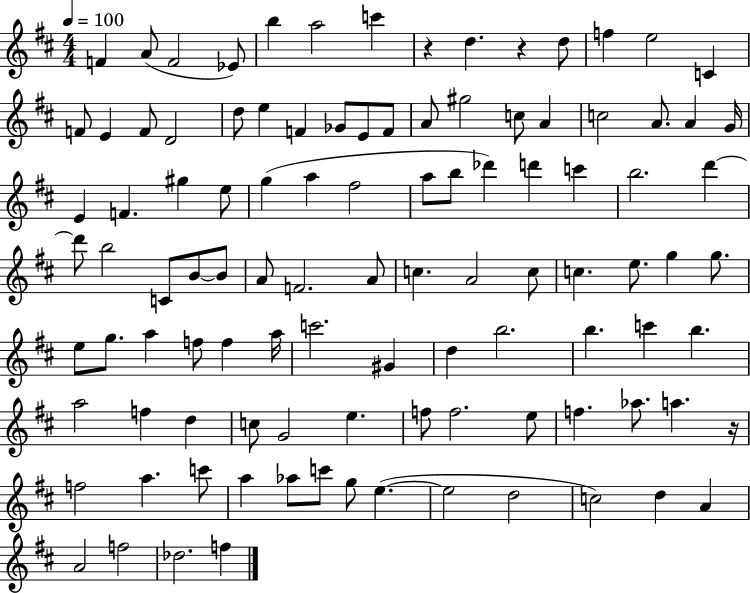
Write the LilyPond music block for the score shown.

{
  \clef treble
  \numericTimeSignature
  \time 4/4
  \key d \major
  \tempo 4 = 100
  f'4 a'8( f'2 ees'8) | b''4 a''2 c'''4 | r4 d''4. r4 d''8 | f''4 e''2 c'4 | \break f'8 e'4 f'8 d'2 | d''8 e''4 f'4 ges'8 e'8 f'8 | a'8 gis''2 c''8 a'4 | c''2 a'8. a'4 g'16 | \break e'4 f'4. gis''4 e''8 | g''4( a''4 fis''2 | a''8 b''8 des'''4) d'''4 c'''4 | b''2. d'''4~ | \break d'''8 b''2 c'8 b'8~ b'8 | a'8 f'2. a'8 | c''4. a'2 c''8 | c''4. e''8. g''4 g''8. | \break e''8 g''8. a''4 f''8 f''4 a''16 | c'''2. gis'4 | d''4 b''2. | b''4. c'''4 b''4. | \break a''2 f''4 d''4 | c''8 g'2 e''4. | f''8 f''2. e''8 | f''4. aes''8. a''4. r16 | \break f''2 a''4. c'''8 | a''4 aes''8 c'''8 g''8 e''4.~( | e''2 d''2 | c''2) d''4 a'4 | \break a'2 f''2 | des''2. f''4 | \bar "|."
}